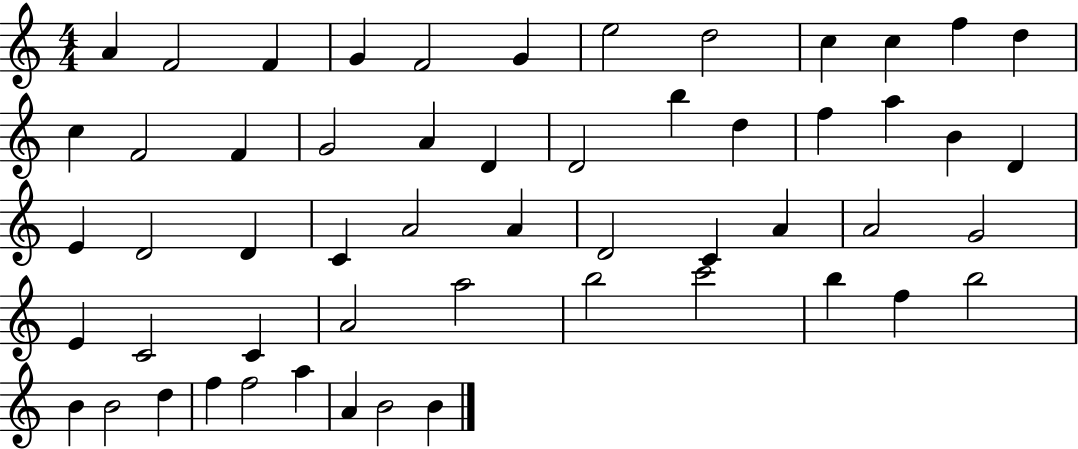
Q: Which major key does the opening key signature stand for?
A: C major